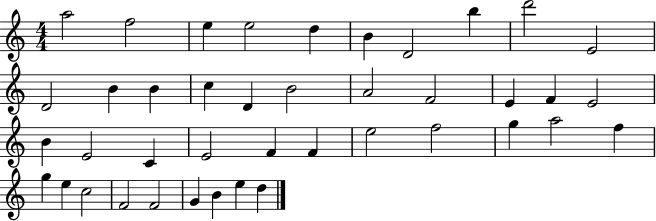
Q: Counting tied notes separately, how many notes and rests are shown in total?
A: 41